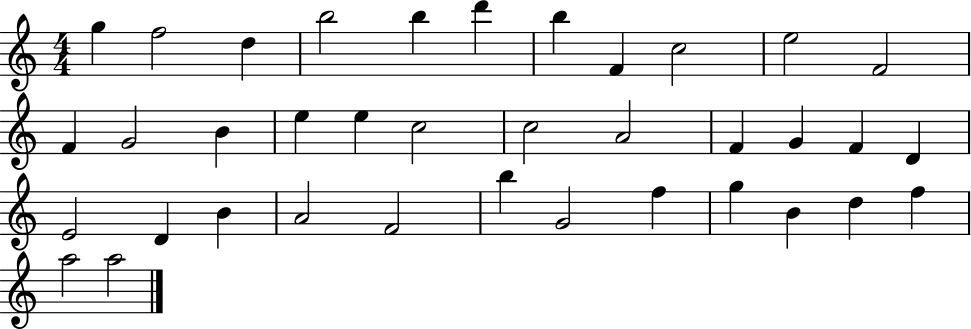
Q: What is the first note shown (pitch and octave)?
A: G5